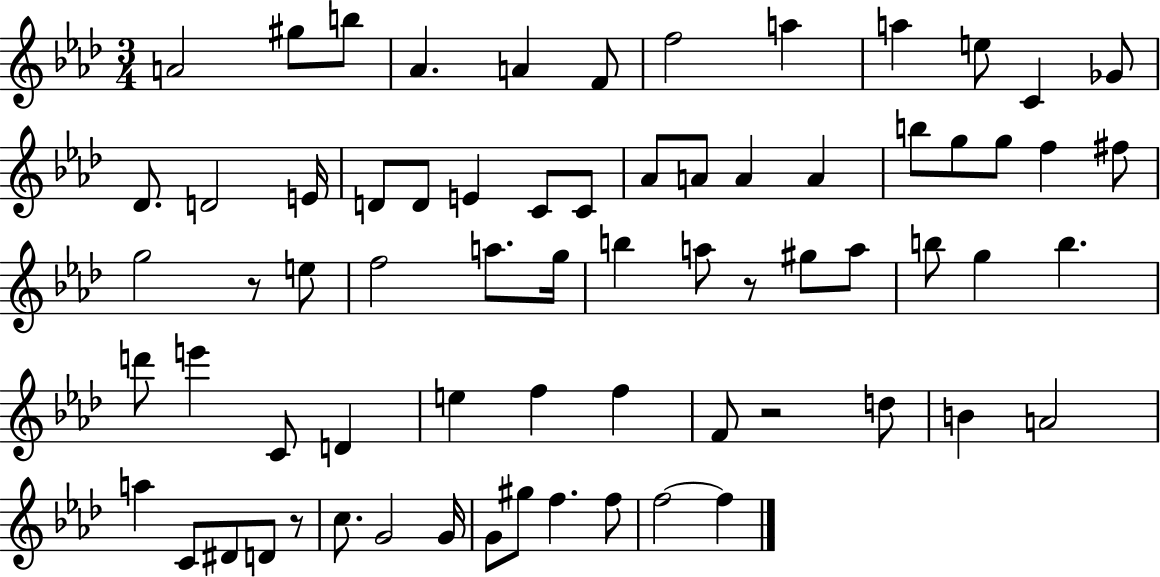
X:1
T:
M:3/4
L:1/8
K:Ab
=A4 ^g =b | A3 =A2 F | f4 =a2 | =a2 =e C2 _G |
D3/2 =D4 =E/2 | =D =D =E2 C C | A =A =A2 =A2 | =b g g f2 ^f |
g4 z =e | f4 =a3/2 g/2 | =b2 =a z ^g =a | =b g2 =b3 |
=d' =e'2 C =D2 | =e2 f2 f2 | F z4 =d | =B2 =A4 |
=a2 C ^D =D z | c3/2 G4 G/2 | G ^g f3 f | f4- f2 |]